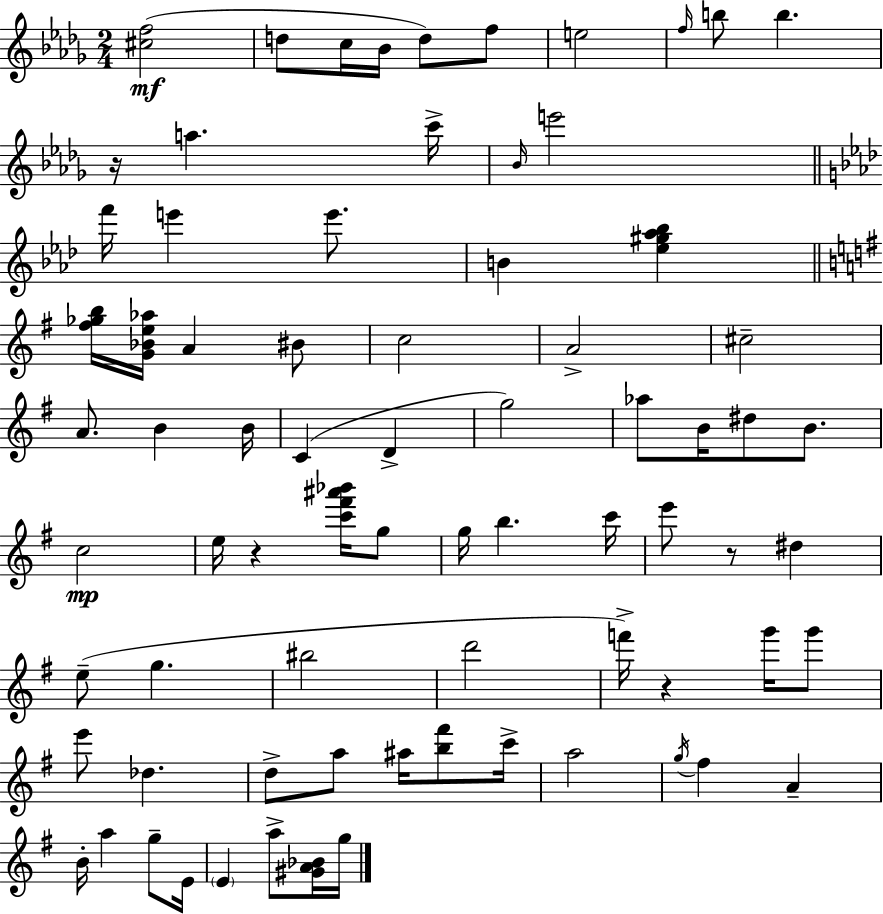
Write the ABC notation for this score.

X:1
T:
M:2/4
L:1/8
K:Bbm
(!mf![^cf]4 | =d c/2 B/2 =d) f | =e4 | {f/2} =b =b3 |
z/2 =a3 !accent!c'/2 | {B/2} =e'4 ||
K:Fm
f'/2 =e'2 =e'3/2 | =B2 [e^ga_b]2 ||
K:Em
[f_gb]/2 [=G_Be_a]/2 =A2 ^B | c4 | !accent!A4 | !tenuto!^c4 |
A3/2 B2 B/2 | (C2 !accent!D2 | g4) | _a B/2 ^d B3/2 |
!mp!c4 | e/2 z2 [c'f'^a'_b']/2 g | g/2 b3 c'/2 | e' z ^d2 |
(!tenuto!e g3 | ^b4 | d'4 | !accent!=f'/2) z2 g'/2 g' |
e' _d3 | !accent!d a ^a/2 [bf'] !accent!c'/2 | a4 | {/g/2} f2 !tenuto!A2 |
.B/2 a2 !tenuto!g E/2 | E2 !accent!a [^GA_B]/2 =g/2 |]